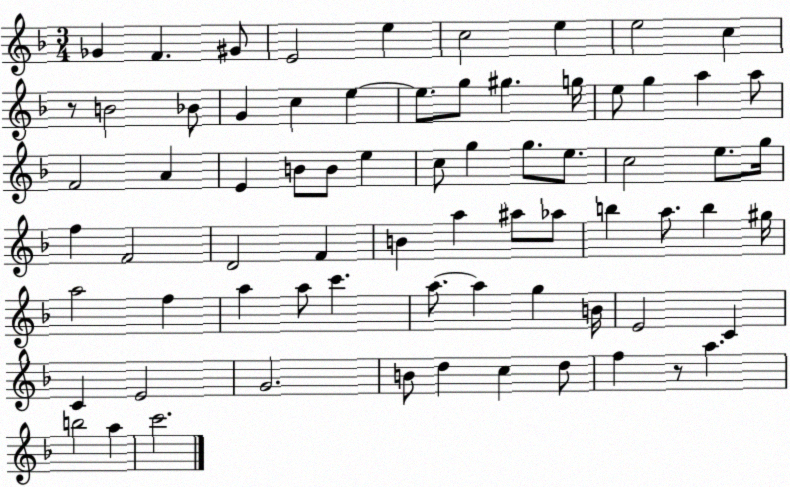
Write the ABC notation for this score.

X:1
T:
M:3/4
L:1/8
K:F
_G2 F3 ^G | E4 e2 | c4 e2 | e4 c2 |
z =B4 _B | G2 c2 e2- | e3/2 g ^g3 =g/2 | e g2 a2 a |
F4 A2 | E2 =B =B e2 | c g2 g3/2 e3/2 | c4 e3/2 g/2 |
f2 F4 | D4 F2 | =B2 a2 ^a _a | =b2 a3/2 =b2 ^g/2 |
a4 f2 | a2 a c'3 | a3/2- a2 g2 =B/2 | E4 C2 |
C2 E4 | G6 | =B d2 c2 d | f2 z a3 |
=b4 a2 | c'6 |]